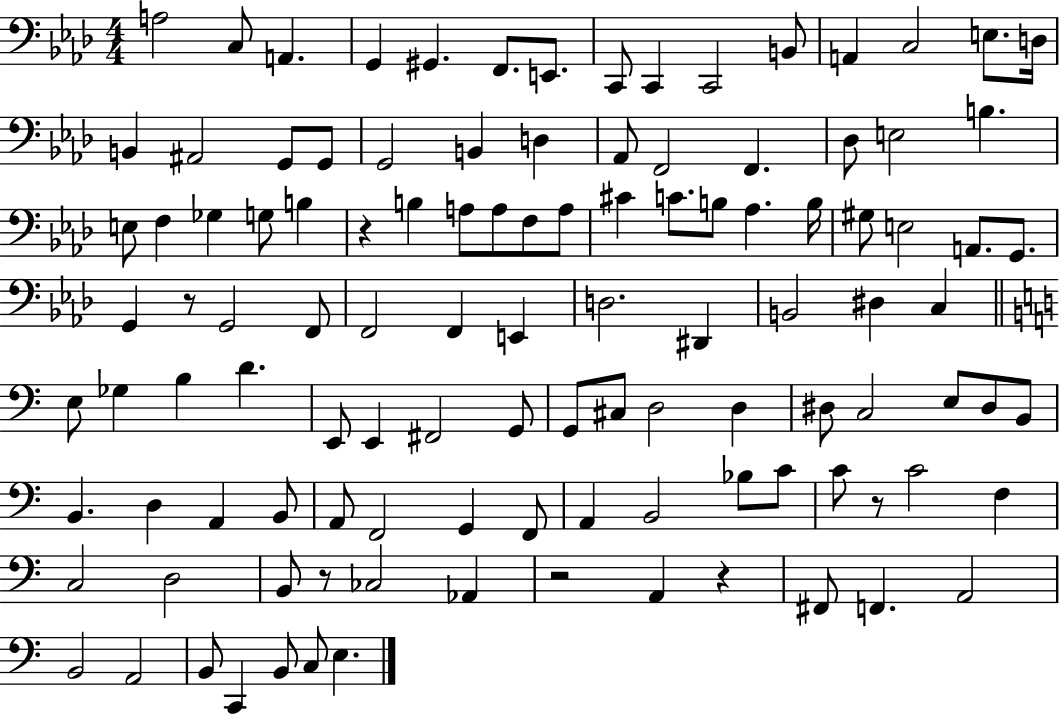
A3/h C3/e A2/q. G2/q G#2/q. F2/e. E2/e. C2/e C2/q C2/h B2/e A2/q C3/h E3/e. D3/s B2/q A#2/h G2/e G2/e G2/h B2/q D3/q Ab2/e F2/h F2/q. Db3/e E3/h B3/q. E3/e F3/q Gb3/q G3/e B3/q R/q B3/q A3/e A3/e F3/e A3/e C#4/q C4/e. B3/e Ab3/q. B3/s G#3/e E3/h A2/e. G2/e. G2/q R/e G2/h F2/e F2/h F2/q E2/q D3/h. D#2/q B2/h D#3/q C3/q E3/e Gb3/q B3/q D4/q. E2/e E2/q F#2/h G2/e G2/e C#3/e D3/h D3/q D#3/e C3/h E3/e D#3/e B2/e B2/q. D3/q A2/q B2/e A2/e F2/h G2/q F2/e A2/q B2/h Bb3/e C4/e C4/e R/e C4/h F3/q C3/h D3/h B2/e R/e Cb3/h Ab2/q R/h A2/q R/q F#2/e F2/q. A2/h B2/h A2/h B2/e C2/q B2/e C3/e E3/q.